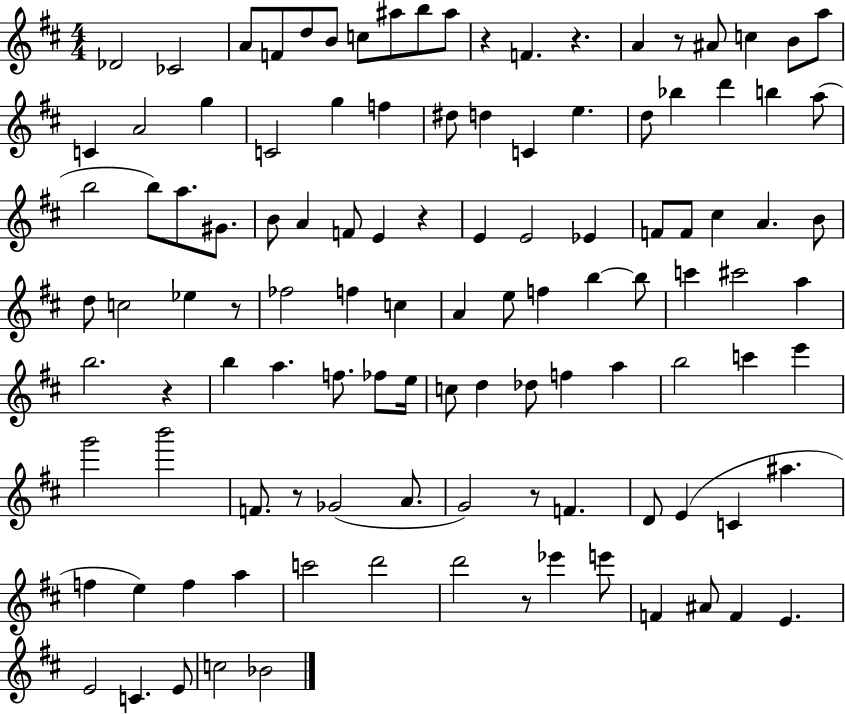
Db4/h Cb4/h A4/e F4/e D5/e B4/e C5/e A#5/e B5/e A#5/e R/q F4/q. R/q. A4/q R/e A#4/e C5/q B4/e A5/e C4/q A4/h G5/q C4/h G5/q F5/q D#5/e D5/q C4/q E5/q. D5/e Bb5/q D6/q B5/q A5/e B5/h B5/e A5/e. G#4/e. B4/e A4/q F4/e E4/q R/q E4/q E4/h Eb4/q F4/e F4/e C#5/q A4/q. B4/e D5/e C5/h Eb5/q R/e Fb5/h F5/q C5/q A4/q E5/e F5/q B5/q B5/e C6/q C#6/h A5/q B5/h. R/q B5/q A5/q. F5/e. Fb5/e E5/s C5/e D5/q Db5/e F5/q A5/q B5/h C6/q E6/q G6/h B6/h F4/e. R/e Gb4/h A4/e. G4/h R/e F4/q. D4/e E4/q C4/q A#5/q. F5/q E5/q F5/q A5/q C6/h D6/h D6/h R/e Eb6/q E6/e F4/q A#4/e F4/q E4/q. E4/h C4/q. E4/e C5/h Bb4/h